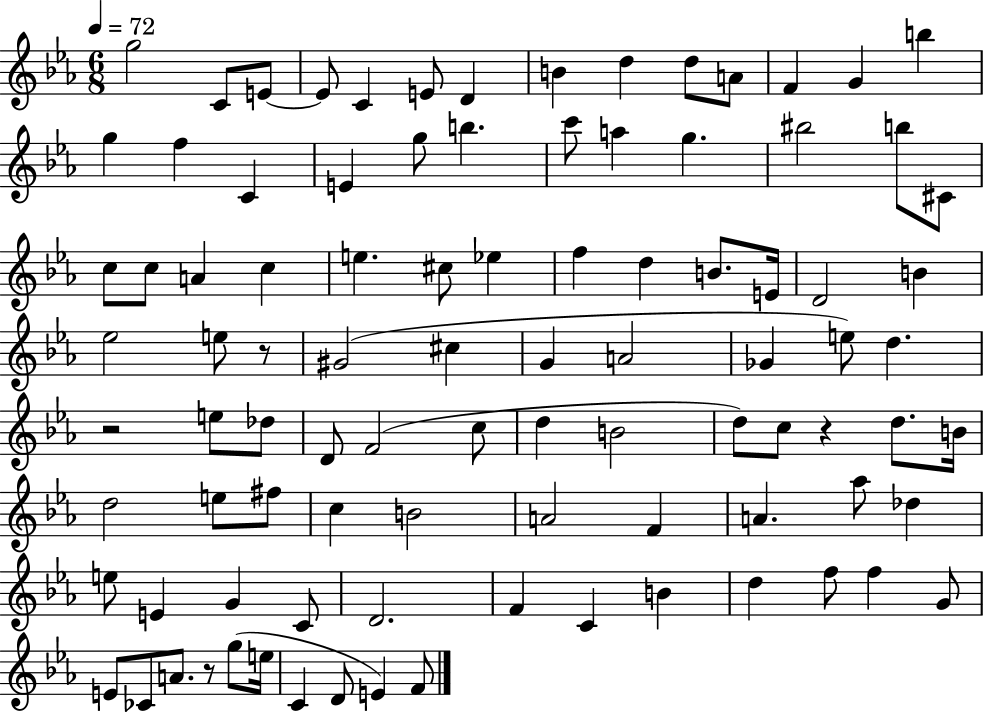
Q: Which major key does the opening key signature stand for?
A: Eb major